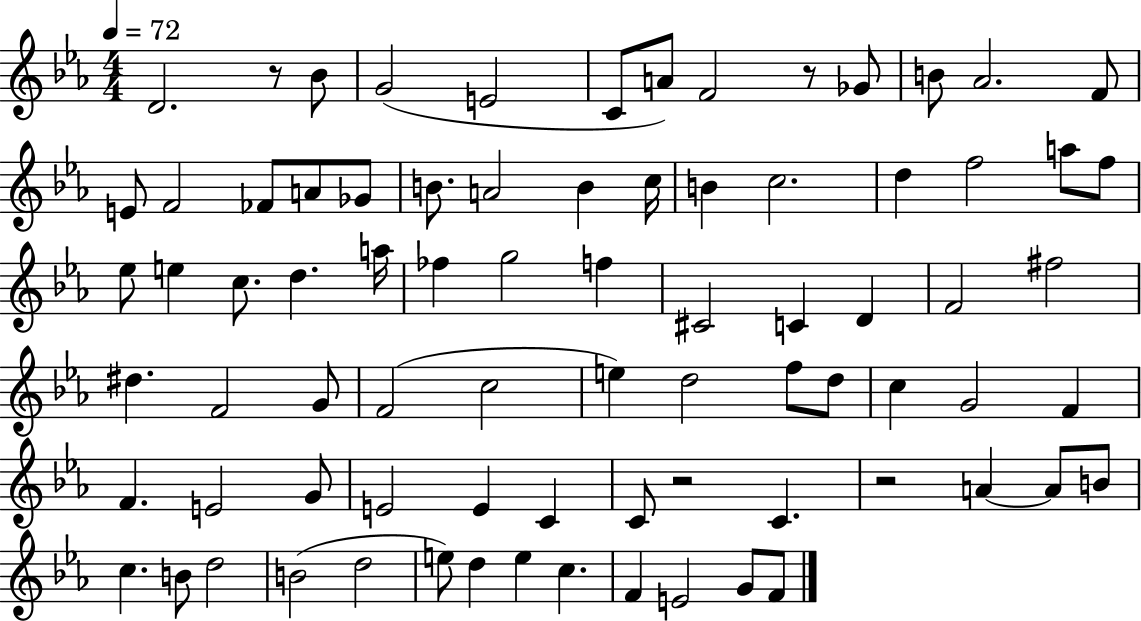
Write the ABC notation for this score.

X:1
T:
M:4/4
L:1/8
Q:1/4=72
K:Eb
D6 z B | (G4 =E4 | C =A) F4 z _G | =B A6 F |
=E F4 _F =A _G | =B3/2 =A4 =B2 c/2 | =B2 c6 | d2 f4 =a f |
e =e2 c3/2 d3 =a/2 | _f2 g4 =f2 | ^C4 =C2 D2 | F4 ^f4 |
^d3 F4 G | (F4 c4 | =e2) d4 f d | c2 G4 F2 |
F3 =E4 G | =E4 =E2 C2 | C z4 C3 | z4 =A2- =A =B |
c3 =B d4 | (=B4 d4 | =e) d2 =e2 c3 | F2 =E4 G F |]